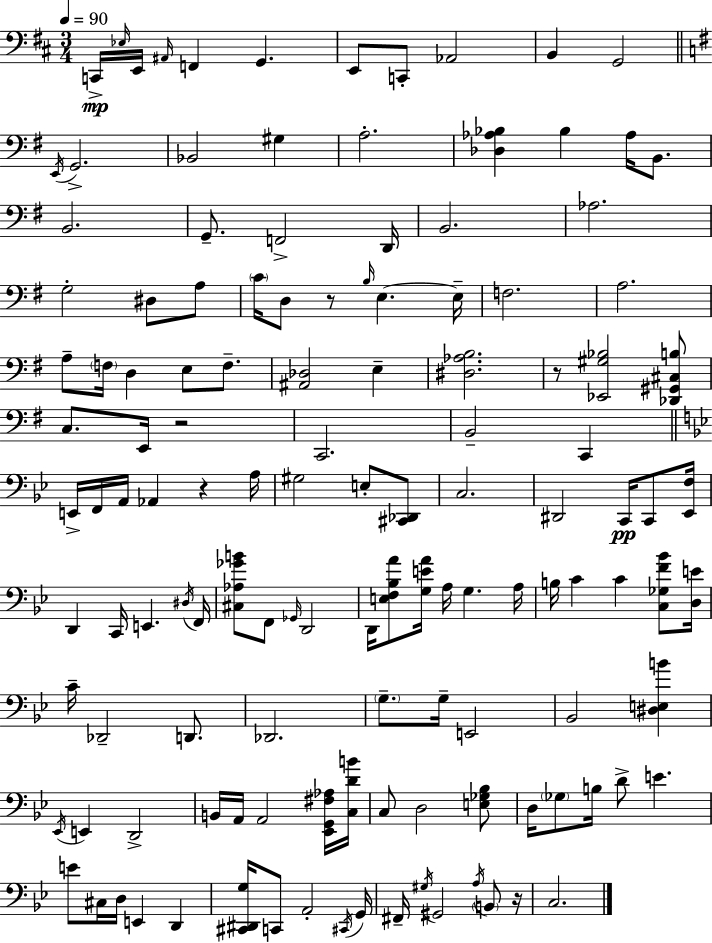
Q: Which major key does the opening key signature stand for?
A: D major